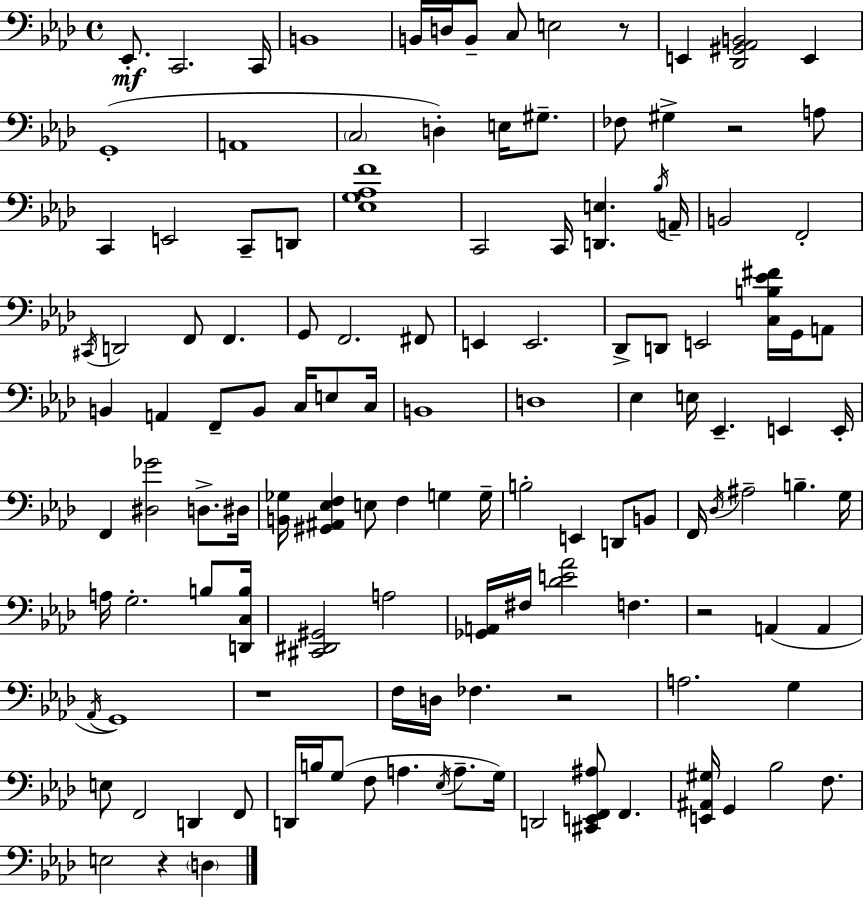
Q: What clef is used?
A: bass